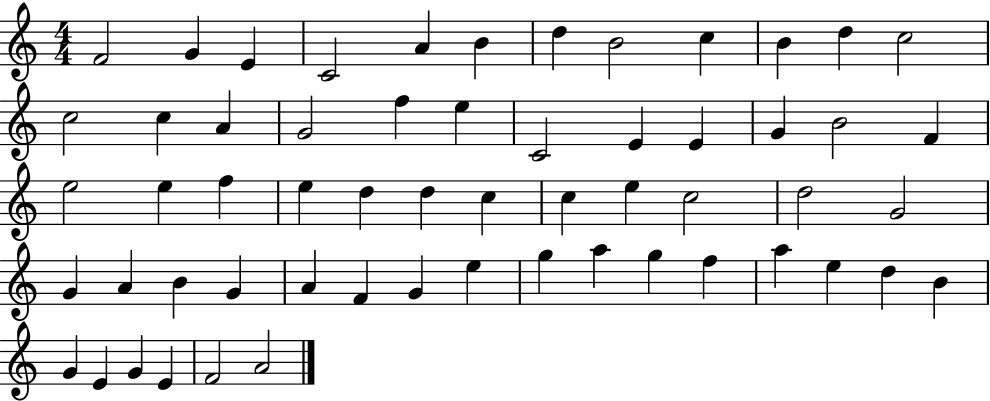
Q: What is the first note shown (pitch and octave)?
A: F4